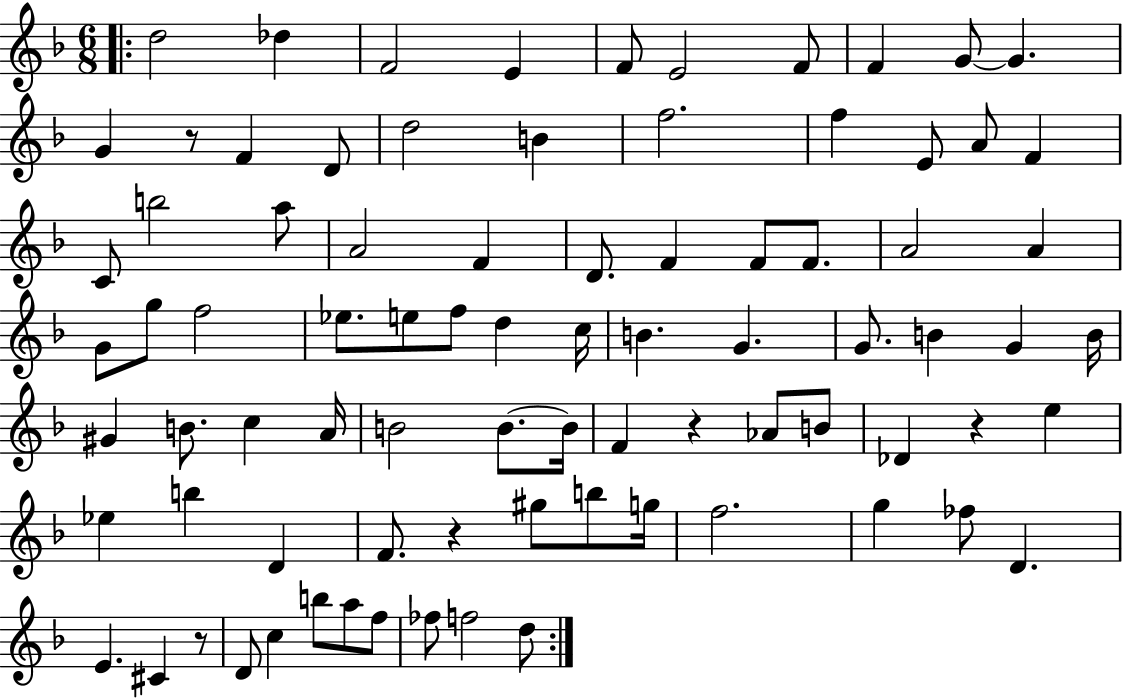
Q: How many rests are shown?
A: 5